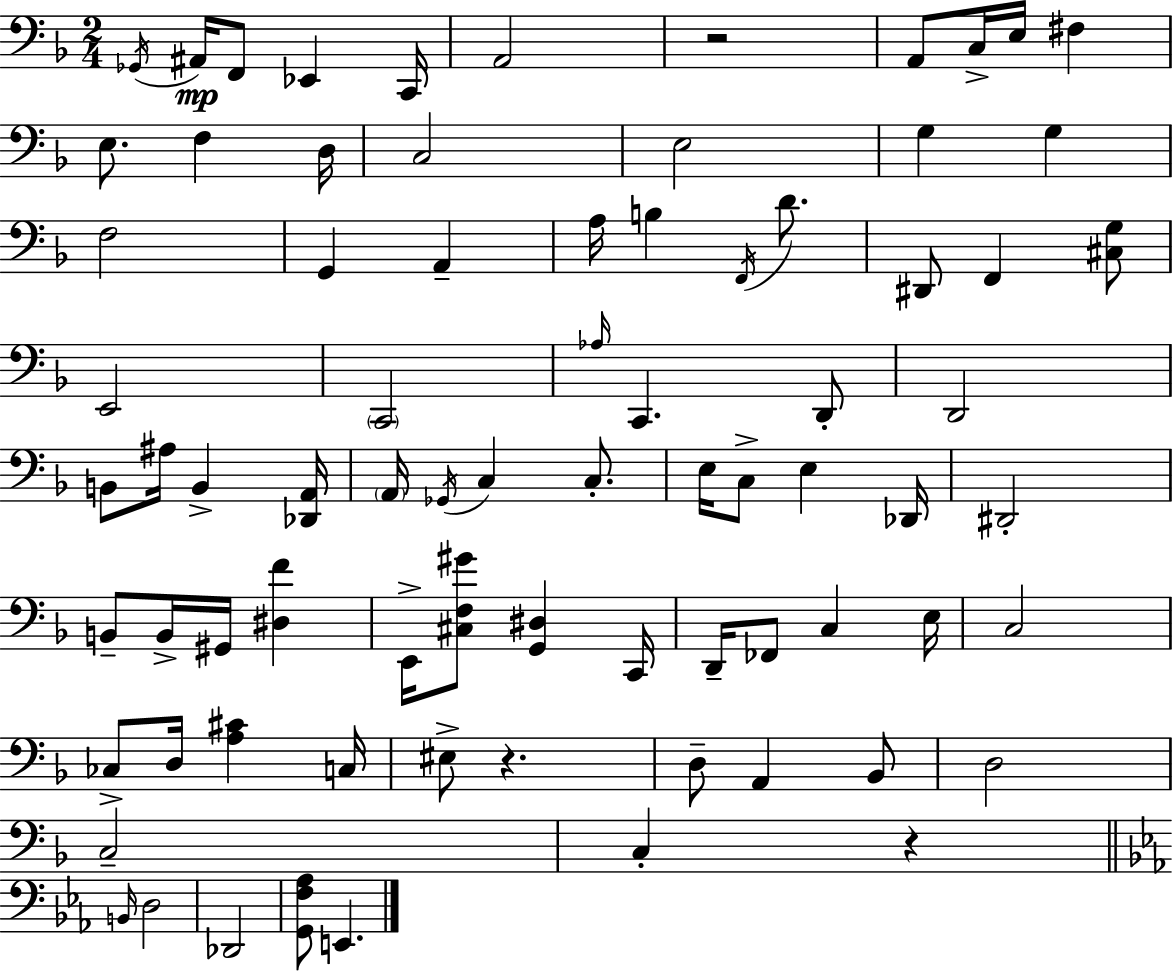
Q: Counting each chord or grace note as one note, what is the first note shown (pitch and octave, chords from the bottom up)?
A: Gb2